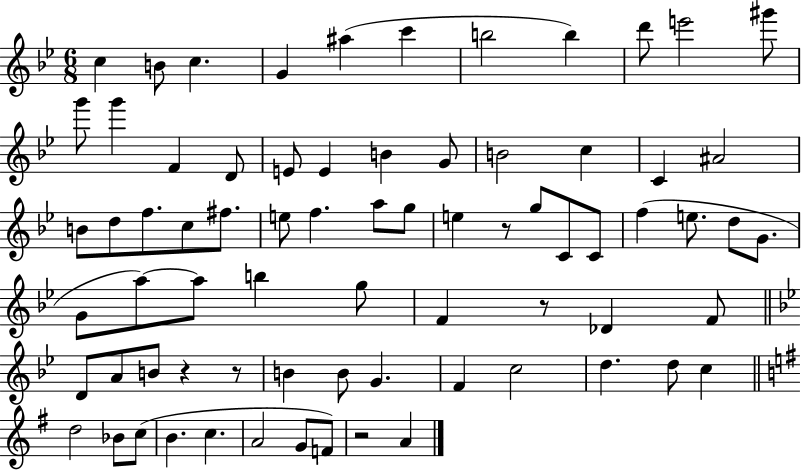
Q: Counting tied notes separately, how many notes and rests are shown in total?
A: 73